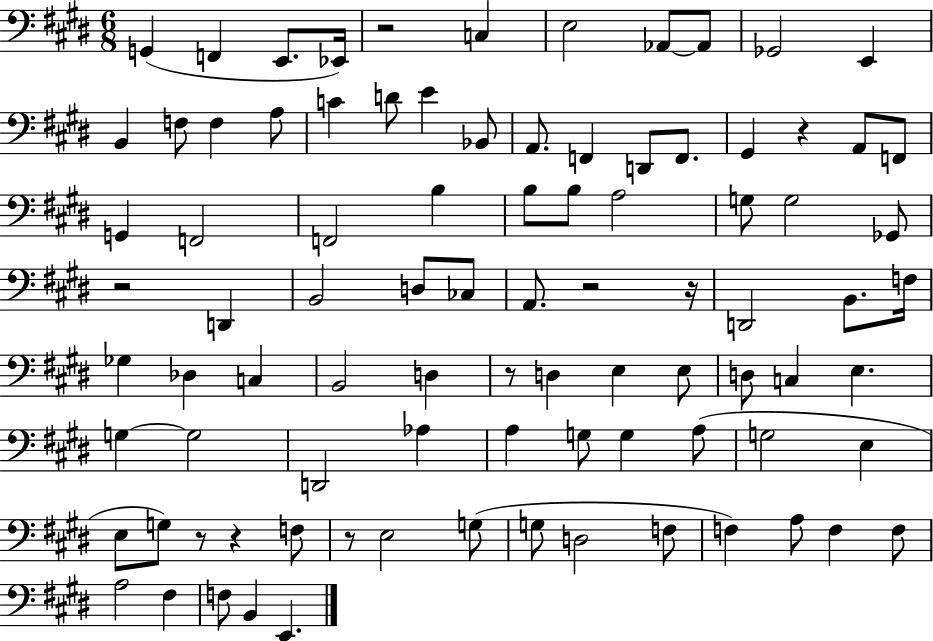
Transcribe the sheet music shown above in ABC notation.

X:1
T:
M:6/8
L:1/8
K:E clef=bass
(=G,,2 =F,,2 E,,3/2 _E,,/2) | z4 =C,2 | E,4 _A,,- _A,, | _G,,4 E,,2 |
B,,2 =F, =F,2 A, | =C2 =D E2 _B,, | A,,3/2 =F,,2 =D,, =F,,3/2 | G,,2 z2 A,, =F,, |
=G,,2 =F,,4 | =F,,4 B,2 | B, B, A,4 | =G, =G,4 _G,, |
z4 =D,,2 | B,,4 =D, _C, | A,,3/2 z4 z/2 | =D,,4 B,,3/2 =F,/2 |
_G,2 _D,2 =C,2 | B,,4 =D,2 | z =D,2 E,2 E, | =D, =C,2 E,3 |
=G,2- =G,4 | =D,,4 _A,2 | A,2 =G, =G,2 (A, | =G,4 E,2 |
E, =G,) z z2 =F, | z E,4 (=G, | =G, =D,4 =F, | =F,2) A, =F,2 =F, |
A,4 F,2 | =F, B,,2 E,,3 |]